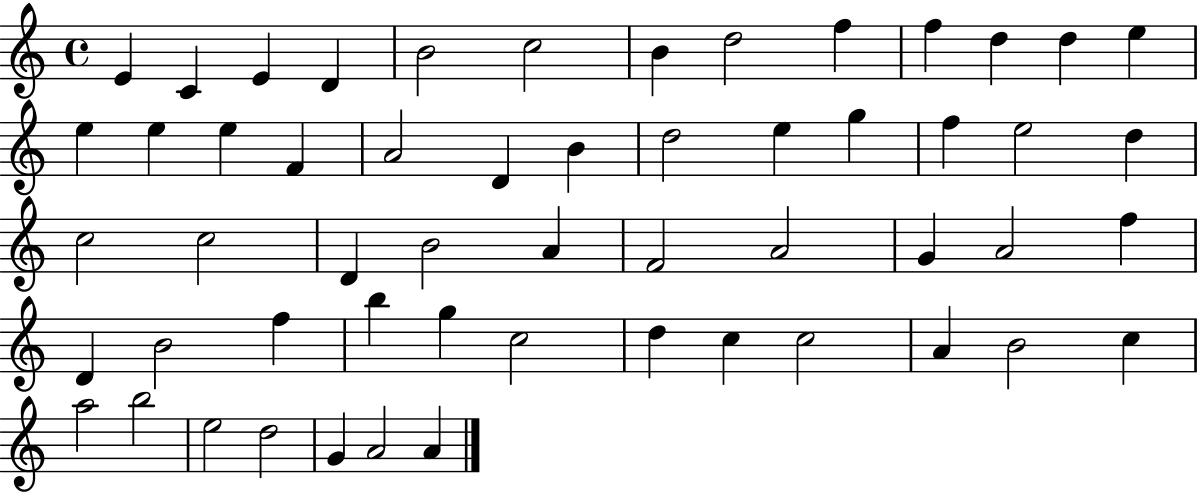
E4/q C4/q E4/q D4/q B4/h C5/h B4/q D5/h F5/q F5/q D5/q D5/q E5/q E5/q E5/q E5/q F4/q A4/h D4/q B4/q D5/h E5/q G5/q F5/q E5/h D5/q C5/h C5/h D4/q B4/h A4/q F4/h A4/h G4/q A4/h F5/q D4/q B4/h F5/q B5/q G5/q C5/h D5/q C5/q C5/h A4/q B4/h C5/q A5/h B5/h E5/h D5/h G4/q A4/h A4/q